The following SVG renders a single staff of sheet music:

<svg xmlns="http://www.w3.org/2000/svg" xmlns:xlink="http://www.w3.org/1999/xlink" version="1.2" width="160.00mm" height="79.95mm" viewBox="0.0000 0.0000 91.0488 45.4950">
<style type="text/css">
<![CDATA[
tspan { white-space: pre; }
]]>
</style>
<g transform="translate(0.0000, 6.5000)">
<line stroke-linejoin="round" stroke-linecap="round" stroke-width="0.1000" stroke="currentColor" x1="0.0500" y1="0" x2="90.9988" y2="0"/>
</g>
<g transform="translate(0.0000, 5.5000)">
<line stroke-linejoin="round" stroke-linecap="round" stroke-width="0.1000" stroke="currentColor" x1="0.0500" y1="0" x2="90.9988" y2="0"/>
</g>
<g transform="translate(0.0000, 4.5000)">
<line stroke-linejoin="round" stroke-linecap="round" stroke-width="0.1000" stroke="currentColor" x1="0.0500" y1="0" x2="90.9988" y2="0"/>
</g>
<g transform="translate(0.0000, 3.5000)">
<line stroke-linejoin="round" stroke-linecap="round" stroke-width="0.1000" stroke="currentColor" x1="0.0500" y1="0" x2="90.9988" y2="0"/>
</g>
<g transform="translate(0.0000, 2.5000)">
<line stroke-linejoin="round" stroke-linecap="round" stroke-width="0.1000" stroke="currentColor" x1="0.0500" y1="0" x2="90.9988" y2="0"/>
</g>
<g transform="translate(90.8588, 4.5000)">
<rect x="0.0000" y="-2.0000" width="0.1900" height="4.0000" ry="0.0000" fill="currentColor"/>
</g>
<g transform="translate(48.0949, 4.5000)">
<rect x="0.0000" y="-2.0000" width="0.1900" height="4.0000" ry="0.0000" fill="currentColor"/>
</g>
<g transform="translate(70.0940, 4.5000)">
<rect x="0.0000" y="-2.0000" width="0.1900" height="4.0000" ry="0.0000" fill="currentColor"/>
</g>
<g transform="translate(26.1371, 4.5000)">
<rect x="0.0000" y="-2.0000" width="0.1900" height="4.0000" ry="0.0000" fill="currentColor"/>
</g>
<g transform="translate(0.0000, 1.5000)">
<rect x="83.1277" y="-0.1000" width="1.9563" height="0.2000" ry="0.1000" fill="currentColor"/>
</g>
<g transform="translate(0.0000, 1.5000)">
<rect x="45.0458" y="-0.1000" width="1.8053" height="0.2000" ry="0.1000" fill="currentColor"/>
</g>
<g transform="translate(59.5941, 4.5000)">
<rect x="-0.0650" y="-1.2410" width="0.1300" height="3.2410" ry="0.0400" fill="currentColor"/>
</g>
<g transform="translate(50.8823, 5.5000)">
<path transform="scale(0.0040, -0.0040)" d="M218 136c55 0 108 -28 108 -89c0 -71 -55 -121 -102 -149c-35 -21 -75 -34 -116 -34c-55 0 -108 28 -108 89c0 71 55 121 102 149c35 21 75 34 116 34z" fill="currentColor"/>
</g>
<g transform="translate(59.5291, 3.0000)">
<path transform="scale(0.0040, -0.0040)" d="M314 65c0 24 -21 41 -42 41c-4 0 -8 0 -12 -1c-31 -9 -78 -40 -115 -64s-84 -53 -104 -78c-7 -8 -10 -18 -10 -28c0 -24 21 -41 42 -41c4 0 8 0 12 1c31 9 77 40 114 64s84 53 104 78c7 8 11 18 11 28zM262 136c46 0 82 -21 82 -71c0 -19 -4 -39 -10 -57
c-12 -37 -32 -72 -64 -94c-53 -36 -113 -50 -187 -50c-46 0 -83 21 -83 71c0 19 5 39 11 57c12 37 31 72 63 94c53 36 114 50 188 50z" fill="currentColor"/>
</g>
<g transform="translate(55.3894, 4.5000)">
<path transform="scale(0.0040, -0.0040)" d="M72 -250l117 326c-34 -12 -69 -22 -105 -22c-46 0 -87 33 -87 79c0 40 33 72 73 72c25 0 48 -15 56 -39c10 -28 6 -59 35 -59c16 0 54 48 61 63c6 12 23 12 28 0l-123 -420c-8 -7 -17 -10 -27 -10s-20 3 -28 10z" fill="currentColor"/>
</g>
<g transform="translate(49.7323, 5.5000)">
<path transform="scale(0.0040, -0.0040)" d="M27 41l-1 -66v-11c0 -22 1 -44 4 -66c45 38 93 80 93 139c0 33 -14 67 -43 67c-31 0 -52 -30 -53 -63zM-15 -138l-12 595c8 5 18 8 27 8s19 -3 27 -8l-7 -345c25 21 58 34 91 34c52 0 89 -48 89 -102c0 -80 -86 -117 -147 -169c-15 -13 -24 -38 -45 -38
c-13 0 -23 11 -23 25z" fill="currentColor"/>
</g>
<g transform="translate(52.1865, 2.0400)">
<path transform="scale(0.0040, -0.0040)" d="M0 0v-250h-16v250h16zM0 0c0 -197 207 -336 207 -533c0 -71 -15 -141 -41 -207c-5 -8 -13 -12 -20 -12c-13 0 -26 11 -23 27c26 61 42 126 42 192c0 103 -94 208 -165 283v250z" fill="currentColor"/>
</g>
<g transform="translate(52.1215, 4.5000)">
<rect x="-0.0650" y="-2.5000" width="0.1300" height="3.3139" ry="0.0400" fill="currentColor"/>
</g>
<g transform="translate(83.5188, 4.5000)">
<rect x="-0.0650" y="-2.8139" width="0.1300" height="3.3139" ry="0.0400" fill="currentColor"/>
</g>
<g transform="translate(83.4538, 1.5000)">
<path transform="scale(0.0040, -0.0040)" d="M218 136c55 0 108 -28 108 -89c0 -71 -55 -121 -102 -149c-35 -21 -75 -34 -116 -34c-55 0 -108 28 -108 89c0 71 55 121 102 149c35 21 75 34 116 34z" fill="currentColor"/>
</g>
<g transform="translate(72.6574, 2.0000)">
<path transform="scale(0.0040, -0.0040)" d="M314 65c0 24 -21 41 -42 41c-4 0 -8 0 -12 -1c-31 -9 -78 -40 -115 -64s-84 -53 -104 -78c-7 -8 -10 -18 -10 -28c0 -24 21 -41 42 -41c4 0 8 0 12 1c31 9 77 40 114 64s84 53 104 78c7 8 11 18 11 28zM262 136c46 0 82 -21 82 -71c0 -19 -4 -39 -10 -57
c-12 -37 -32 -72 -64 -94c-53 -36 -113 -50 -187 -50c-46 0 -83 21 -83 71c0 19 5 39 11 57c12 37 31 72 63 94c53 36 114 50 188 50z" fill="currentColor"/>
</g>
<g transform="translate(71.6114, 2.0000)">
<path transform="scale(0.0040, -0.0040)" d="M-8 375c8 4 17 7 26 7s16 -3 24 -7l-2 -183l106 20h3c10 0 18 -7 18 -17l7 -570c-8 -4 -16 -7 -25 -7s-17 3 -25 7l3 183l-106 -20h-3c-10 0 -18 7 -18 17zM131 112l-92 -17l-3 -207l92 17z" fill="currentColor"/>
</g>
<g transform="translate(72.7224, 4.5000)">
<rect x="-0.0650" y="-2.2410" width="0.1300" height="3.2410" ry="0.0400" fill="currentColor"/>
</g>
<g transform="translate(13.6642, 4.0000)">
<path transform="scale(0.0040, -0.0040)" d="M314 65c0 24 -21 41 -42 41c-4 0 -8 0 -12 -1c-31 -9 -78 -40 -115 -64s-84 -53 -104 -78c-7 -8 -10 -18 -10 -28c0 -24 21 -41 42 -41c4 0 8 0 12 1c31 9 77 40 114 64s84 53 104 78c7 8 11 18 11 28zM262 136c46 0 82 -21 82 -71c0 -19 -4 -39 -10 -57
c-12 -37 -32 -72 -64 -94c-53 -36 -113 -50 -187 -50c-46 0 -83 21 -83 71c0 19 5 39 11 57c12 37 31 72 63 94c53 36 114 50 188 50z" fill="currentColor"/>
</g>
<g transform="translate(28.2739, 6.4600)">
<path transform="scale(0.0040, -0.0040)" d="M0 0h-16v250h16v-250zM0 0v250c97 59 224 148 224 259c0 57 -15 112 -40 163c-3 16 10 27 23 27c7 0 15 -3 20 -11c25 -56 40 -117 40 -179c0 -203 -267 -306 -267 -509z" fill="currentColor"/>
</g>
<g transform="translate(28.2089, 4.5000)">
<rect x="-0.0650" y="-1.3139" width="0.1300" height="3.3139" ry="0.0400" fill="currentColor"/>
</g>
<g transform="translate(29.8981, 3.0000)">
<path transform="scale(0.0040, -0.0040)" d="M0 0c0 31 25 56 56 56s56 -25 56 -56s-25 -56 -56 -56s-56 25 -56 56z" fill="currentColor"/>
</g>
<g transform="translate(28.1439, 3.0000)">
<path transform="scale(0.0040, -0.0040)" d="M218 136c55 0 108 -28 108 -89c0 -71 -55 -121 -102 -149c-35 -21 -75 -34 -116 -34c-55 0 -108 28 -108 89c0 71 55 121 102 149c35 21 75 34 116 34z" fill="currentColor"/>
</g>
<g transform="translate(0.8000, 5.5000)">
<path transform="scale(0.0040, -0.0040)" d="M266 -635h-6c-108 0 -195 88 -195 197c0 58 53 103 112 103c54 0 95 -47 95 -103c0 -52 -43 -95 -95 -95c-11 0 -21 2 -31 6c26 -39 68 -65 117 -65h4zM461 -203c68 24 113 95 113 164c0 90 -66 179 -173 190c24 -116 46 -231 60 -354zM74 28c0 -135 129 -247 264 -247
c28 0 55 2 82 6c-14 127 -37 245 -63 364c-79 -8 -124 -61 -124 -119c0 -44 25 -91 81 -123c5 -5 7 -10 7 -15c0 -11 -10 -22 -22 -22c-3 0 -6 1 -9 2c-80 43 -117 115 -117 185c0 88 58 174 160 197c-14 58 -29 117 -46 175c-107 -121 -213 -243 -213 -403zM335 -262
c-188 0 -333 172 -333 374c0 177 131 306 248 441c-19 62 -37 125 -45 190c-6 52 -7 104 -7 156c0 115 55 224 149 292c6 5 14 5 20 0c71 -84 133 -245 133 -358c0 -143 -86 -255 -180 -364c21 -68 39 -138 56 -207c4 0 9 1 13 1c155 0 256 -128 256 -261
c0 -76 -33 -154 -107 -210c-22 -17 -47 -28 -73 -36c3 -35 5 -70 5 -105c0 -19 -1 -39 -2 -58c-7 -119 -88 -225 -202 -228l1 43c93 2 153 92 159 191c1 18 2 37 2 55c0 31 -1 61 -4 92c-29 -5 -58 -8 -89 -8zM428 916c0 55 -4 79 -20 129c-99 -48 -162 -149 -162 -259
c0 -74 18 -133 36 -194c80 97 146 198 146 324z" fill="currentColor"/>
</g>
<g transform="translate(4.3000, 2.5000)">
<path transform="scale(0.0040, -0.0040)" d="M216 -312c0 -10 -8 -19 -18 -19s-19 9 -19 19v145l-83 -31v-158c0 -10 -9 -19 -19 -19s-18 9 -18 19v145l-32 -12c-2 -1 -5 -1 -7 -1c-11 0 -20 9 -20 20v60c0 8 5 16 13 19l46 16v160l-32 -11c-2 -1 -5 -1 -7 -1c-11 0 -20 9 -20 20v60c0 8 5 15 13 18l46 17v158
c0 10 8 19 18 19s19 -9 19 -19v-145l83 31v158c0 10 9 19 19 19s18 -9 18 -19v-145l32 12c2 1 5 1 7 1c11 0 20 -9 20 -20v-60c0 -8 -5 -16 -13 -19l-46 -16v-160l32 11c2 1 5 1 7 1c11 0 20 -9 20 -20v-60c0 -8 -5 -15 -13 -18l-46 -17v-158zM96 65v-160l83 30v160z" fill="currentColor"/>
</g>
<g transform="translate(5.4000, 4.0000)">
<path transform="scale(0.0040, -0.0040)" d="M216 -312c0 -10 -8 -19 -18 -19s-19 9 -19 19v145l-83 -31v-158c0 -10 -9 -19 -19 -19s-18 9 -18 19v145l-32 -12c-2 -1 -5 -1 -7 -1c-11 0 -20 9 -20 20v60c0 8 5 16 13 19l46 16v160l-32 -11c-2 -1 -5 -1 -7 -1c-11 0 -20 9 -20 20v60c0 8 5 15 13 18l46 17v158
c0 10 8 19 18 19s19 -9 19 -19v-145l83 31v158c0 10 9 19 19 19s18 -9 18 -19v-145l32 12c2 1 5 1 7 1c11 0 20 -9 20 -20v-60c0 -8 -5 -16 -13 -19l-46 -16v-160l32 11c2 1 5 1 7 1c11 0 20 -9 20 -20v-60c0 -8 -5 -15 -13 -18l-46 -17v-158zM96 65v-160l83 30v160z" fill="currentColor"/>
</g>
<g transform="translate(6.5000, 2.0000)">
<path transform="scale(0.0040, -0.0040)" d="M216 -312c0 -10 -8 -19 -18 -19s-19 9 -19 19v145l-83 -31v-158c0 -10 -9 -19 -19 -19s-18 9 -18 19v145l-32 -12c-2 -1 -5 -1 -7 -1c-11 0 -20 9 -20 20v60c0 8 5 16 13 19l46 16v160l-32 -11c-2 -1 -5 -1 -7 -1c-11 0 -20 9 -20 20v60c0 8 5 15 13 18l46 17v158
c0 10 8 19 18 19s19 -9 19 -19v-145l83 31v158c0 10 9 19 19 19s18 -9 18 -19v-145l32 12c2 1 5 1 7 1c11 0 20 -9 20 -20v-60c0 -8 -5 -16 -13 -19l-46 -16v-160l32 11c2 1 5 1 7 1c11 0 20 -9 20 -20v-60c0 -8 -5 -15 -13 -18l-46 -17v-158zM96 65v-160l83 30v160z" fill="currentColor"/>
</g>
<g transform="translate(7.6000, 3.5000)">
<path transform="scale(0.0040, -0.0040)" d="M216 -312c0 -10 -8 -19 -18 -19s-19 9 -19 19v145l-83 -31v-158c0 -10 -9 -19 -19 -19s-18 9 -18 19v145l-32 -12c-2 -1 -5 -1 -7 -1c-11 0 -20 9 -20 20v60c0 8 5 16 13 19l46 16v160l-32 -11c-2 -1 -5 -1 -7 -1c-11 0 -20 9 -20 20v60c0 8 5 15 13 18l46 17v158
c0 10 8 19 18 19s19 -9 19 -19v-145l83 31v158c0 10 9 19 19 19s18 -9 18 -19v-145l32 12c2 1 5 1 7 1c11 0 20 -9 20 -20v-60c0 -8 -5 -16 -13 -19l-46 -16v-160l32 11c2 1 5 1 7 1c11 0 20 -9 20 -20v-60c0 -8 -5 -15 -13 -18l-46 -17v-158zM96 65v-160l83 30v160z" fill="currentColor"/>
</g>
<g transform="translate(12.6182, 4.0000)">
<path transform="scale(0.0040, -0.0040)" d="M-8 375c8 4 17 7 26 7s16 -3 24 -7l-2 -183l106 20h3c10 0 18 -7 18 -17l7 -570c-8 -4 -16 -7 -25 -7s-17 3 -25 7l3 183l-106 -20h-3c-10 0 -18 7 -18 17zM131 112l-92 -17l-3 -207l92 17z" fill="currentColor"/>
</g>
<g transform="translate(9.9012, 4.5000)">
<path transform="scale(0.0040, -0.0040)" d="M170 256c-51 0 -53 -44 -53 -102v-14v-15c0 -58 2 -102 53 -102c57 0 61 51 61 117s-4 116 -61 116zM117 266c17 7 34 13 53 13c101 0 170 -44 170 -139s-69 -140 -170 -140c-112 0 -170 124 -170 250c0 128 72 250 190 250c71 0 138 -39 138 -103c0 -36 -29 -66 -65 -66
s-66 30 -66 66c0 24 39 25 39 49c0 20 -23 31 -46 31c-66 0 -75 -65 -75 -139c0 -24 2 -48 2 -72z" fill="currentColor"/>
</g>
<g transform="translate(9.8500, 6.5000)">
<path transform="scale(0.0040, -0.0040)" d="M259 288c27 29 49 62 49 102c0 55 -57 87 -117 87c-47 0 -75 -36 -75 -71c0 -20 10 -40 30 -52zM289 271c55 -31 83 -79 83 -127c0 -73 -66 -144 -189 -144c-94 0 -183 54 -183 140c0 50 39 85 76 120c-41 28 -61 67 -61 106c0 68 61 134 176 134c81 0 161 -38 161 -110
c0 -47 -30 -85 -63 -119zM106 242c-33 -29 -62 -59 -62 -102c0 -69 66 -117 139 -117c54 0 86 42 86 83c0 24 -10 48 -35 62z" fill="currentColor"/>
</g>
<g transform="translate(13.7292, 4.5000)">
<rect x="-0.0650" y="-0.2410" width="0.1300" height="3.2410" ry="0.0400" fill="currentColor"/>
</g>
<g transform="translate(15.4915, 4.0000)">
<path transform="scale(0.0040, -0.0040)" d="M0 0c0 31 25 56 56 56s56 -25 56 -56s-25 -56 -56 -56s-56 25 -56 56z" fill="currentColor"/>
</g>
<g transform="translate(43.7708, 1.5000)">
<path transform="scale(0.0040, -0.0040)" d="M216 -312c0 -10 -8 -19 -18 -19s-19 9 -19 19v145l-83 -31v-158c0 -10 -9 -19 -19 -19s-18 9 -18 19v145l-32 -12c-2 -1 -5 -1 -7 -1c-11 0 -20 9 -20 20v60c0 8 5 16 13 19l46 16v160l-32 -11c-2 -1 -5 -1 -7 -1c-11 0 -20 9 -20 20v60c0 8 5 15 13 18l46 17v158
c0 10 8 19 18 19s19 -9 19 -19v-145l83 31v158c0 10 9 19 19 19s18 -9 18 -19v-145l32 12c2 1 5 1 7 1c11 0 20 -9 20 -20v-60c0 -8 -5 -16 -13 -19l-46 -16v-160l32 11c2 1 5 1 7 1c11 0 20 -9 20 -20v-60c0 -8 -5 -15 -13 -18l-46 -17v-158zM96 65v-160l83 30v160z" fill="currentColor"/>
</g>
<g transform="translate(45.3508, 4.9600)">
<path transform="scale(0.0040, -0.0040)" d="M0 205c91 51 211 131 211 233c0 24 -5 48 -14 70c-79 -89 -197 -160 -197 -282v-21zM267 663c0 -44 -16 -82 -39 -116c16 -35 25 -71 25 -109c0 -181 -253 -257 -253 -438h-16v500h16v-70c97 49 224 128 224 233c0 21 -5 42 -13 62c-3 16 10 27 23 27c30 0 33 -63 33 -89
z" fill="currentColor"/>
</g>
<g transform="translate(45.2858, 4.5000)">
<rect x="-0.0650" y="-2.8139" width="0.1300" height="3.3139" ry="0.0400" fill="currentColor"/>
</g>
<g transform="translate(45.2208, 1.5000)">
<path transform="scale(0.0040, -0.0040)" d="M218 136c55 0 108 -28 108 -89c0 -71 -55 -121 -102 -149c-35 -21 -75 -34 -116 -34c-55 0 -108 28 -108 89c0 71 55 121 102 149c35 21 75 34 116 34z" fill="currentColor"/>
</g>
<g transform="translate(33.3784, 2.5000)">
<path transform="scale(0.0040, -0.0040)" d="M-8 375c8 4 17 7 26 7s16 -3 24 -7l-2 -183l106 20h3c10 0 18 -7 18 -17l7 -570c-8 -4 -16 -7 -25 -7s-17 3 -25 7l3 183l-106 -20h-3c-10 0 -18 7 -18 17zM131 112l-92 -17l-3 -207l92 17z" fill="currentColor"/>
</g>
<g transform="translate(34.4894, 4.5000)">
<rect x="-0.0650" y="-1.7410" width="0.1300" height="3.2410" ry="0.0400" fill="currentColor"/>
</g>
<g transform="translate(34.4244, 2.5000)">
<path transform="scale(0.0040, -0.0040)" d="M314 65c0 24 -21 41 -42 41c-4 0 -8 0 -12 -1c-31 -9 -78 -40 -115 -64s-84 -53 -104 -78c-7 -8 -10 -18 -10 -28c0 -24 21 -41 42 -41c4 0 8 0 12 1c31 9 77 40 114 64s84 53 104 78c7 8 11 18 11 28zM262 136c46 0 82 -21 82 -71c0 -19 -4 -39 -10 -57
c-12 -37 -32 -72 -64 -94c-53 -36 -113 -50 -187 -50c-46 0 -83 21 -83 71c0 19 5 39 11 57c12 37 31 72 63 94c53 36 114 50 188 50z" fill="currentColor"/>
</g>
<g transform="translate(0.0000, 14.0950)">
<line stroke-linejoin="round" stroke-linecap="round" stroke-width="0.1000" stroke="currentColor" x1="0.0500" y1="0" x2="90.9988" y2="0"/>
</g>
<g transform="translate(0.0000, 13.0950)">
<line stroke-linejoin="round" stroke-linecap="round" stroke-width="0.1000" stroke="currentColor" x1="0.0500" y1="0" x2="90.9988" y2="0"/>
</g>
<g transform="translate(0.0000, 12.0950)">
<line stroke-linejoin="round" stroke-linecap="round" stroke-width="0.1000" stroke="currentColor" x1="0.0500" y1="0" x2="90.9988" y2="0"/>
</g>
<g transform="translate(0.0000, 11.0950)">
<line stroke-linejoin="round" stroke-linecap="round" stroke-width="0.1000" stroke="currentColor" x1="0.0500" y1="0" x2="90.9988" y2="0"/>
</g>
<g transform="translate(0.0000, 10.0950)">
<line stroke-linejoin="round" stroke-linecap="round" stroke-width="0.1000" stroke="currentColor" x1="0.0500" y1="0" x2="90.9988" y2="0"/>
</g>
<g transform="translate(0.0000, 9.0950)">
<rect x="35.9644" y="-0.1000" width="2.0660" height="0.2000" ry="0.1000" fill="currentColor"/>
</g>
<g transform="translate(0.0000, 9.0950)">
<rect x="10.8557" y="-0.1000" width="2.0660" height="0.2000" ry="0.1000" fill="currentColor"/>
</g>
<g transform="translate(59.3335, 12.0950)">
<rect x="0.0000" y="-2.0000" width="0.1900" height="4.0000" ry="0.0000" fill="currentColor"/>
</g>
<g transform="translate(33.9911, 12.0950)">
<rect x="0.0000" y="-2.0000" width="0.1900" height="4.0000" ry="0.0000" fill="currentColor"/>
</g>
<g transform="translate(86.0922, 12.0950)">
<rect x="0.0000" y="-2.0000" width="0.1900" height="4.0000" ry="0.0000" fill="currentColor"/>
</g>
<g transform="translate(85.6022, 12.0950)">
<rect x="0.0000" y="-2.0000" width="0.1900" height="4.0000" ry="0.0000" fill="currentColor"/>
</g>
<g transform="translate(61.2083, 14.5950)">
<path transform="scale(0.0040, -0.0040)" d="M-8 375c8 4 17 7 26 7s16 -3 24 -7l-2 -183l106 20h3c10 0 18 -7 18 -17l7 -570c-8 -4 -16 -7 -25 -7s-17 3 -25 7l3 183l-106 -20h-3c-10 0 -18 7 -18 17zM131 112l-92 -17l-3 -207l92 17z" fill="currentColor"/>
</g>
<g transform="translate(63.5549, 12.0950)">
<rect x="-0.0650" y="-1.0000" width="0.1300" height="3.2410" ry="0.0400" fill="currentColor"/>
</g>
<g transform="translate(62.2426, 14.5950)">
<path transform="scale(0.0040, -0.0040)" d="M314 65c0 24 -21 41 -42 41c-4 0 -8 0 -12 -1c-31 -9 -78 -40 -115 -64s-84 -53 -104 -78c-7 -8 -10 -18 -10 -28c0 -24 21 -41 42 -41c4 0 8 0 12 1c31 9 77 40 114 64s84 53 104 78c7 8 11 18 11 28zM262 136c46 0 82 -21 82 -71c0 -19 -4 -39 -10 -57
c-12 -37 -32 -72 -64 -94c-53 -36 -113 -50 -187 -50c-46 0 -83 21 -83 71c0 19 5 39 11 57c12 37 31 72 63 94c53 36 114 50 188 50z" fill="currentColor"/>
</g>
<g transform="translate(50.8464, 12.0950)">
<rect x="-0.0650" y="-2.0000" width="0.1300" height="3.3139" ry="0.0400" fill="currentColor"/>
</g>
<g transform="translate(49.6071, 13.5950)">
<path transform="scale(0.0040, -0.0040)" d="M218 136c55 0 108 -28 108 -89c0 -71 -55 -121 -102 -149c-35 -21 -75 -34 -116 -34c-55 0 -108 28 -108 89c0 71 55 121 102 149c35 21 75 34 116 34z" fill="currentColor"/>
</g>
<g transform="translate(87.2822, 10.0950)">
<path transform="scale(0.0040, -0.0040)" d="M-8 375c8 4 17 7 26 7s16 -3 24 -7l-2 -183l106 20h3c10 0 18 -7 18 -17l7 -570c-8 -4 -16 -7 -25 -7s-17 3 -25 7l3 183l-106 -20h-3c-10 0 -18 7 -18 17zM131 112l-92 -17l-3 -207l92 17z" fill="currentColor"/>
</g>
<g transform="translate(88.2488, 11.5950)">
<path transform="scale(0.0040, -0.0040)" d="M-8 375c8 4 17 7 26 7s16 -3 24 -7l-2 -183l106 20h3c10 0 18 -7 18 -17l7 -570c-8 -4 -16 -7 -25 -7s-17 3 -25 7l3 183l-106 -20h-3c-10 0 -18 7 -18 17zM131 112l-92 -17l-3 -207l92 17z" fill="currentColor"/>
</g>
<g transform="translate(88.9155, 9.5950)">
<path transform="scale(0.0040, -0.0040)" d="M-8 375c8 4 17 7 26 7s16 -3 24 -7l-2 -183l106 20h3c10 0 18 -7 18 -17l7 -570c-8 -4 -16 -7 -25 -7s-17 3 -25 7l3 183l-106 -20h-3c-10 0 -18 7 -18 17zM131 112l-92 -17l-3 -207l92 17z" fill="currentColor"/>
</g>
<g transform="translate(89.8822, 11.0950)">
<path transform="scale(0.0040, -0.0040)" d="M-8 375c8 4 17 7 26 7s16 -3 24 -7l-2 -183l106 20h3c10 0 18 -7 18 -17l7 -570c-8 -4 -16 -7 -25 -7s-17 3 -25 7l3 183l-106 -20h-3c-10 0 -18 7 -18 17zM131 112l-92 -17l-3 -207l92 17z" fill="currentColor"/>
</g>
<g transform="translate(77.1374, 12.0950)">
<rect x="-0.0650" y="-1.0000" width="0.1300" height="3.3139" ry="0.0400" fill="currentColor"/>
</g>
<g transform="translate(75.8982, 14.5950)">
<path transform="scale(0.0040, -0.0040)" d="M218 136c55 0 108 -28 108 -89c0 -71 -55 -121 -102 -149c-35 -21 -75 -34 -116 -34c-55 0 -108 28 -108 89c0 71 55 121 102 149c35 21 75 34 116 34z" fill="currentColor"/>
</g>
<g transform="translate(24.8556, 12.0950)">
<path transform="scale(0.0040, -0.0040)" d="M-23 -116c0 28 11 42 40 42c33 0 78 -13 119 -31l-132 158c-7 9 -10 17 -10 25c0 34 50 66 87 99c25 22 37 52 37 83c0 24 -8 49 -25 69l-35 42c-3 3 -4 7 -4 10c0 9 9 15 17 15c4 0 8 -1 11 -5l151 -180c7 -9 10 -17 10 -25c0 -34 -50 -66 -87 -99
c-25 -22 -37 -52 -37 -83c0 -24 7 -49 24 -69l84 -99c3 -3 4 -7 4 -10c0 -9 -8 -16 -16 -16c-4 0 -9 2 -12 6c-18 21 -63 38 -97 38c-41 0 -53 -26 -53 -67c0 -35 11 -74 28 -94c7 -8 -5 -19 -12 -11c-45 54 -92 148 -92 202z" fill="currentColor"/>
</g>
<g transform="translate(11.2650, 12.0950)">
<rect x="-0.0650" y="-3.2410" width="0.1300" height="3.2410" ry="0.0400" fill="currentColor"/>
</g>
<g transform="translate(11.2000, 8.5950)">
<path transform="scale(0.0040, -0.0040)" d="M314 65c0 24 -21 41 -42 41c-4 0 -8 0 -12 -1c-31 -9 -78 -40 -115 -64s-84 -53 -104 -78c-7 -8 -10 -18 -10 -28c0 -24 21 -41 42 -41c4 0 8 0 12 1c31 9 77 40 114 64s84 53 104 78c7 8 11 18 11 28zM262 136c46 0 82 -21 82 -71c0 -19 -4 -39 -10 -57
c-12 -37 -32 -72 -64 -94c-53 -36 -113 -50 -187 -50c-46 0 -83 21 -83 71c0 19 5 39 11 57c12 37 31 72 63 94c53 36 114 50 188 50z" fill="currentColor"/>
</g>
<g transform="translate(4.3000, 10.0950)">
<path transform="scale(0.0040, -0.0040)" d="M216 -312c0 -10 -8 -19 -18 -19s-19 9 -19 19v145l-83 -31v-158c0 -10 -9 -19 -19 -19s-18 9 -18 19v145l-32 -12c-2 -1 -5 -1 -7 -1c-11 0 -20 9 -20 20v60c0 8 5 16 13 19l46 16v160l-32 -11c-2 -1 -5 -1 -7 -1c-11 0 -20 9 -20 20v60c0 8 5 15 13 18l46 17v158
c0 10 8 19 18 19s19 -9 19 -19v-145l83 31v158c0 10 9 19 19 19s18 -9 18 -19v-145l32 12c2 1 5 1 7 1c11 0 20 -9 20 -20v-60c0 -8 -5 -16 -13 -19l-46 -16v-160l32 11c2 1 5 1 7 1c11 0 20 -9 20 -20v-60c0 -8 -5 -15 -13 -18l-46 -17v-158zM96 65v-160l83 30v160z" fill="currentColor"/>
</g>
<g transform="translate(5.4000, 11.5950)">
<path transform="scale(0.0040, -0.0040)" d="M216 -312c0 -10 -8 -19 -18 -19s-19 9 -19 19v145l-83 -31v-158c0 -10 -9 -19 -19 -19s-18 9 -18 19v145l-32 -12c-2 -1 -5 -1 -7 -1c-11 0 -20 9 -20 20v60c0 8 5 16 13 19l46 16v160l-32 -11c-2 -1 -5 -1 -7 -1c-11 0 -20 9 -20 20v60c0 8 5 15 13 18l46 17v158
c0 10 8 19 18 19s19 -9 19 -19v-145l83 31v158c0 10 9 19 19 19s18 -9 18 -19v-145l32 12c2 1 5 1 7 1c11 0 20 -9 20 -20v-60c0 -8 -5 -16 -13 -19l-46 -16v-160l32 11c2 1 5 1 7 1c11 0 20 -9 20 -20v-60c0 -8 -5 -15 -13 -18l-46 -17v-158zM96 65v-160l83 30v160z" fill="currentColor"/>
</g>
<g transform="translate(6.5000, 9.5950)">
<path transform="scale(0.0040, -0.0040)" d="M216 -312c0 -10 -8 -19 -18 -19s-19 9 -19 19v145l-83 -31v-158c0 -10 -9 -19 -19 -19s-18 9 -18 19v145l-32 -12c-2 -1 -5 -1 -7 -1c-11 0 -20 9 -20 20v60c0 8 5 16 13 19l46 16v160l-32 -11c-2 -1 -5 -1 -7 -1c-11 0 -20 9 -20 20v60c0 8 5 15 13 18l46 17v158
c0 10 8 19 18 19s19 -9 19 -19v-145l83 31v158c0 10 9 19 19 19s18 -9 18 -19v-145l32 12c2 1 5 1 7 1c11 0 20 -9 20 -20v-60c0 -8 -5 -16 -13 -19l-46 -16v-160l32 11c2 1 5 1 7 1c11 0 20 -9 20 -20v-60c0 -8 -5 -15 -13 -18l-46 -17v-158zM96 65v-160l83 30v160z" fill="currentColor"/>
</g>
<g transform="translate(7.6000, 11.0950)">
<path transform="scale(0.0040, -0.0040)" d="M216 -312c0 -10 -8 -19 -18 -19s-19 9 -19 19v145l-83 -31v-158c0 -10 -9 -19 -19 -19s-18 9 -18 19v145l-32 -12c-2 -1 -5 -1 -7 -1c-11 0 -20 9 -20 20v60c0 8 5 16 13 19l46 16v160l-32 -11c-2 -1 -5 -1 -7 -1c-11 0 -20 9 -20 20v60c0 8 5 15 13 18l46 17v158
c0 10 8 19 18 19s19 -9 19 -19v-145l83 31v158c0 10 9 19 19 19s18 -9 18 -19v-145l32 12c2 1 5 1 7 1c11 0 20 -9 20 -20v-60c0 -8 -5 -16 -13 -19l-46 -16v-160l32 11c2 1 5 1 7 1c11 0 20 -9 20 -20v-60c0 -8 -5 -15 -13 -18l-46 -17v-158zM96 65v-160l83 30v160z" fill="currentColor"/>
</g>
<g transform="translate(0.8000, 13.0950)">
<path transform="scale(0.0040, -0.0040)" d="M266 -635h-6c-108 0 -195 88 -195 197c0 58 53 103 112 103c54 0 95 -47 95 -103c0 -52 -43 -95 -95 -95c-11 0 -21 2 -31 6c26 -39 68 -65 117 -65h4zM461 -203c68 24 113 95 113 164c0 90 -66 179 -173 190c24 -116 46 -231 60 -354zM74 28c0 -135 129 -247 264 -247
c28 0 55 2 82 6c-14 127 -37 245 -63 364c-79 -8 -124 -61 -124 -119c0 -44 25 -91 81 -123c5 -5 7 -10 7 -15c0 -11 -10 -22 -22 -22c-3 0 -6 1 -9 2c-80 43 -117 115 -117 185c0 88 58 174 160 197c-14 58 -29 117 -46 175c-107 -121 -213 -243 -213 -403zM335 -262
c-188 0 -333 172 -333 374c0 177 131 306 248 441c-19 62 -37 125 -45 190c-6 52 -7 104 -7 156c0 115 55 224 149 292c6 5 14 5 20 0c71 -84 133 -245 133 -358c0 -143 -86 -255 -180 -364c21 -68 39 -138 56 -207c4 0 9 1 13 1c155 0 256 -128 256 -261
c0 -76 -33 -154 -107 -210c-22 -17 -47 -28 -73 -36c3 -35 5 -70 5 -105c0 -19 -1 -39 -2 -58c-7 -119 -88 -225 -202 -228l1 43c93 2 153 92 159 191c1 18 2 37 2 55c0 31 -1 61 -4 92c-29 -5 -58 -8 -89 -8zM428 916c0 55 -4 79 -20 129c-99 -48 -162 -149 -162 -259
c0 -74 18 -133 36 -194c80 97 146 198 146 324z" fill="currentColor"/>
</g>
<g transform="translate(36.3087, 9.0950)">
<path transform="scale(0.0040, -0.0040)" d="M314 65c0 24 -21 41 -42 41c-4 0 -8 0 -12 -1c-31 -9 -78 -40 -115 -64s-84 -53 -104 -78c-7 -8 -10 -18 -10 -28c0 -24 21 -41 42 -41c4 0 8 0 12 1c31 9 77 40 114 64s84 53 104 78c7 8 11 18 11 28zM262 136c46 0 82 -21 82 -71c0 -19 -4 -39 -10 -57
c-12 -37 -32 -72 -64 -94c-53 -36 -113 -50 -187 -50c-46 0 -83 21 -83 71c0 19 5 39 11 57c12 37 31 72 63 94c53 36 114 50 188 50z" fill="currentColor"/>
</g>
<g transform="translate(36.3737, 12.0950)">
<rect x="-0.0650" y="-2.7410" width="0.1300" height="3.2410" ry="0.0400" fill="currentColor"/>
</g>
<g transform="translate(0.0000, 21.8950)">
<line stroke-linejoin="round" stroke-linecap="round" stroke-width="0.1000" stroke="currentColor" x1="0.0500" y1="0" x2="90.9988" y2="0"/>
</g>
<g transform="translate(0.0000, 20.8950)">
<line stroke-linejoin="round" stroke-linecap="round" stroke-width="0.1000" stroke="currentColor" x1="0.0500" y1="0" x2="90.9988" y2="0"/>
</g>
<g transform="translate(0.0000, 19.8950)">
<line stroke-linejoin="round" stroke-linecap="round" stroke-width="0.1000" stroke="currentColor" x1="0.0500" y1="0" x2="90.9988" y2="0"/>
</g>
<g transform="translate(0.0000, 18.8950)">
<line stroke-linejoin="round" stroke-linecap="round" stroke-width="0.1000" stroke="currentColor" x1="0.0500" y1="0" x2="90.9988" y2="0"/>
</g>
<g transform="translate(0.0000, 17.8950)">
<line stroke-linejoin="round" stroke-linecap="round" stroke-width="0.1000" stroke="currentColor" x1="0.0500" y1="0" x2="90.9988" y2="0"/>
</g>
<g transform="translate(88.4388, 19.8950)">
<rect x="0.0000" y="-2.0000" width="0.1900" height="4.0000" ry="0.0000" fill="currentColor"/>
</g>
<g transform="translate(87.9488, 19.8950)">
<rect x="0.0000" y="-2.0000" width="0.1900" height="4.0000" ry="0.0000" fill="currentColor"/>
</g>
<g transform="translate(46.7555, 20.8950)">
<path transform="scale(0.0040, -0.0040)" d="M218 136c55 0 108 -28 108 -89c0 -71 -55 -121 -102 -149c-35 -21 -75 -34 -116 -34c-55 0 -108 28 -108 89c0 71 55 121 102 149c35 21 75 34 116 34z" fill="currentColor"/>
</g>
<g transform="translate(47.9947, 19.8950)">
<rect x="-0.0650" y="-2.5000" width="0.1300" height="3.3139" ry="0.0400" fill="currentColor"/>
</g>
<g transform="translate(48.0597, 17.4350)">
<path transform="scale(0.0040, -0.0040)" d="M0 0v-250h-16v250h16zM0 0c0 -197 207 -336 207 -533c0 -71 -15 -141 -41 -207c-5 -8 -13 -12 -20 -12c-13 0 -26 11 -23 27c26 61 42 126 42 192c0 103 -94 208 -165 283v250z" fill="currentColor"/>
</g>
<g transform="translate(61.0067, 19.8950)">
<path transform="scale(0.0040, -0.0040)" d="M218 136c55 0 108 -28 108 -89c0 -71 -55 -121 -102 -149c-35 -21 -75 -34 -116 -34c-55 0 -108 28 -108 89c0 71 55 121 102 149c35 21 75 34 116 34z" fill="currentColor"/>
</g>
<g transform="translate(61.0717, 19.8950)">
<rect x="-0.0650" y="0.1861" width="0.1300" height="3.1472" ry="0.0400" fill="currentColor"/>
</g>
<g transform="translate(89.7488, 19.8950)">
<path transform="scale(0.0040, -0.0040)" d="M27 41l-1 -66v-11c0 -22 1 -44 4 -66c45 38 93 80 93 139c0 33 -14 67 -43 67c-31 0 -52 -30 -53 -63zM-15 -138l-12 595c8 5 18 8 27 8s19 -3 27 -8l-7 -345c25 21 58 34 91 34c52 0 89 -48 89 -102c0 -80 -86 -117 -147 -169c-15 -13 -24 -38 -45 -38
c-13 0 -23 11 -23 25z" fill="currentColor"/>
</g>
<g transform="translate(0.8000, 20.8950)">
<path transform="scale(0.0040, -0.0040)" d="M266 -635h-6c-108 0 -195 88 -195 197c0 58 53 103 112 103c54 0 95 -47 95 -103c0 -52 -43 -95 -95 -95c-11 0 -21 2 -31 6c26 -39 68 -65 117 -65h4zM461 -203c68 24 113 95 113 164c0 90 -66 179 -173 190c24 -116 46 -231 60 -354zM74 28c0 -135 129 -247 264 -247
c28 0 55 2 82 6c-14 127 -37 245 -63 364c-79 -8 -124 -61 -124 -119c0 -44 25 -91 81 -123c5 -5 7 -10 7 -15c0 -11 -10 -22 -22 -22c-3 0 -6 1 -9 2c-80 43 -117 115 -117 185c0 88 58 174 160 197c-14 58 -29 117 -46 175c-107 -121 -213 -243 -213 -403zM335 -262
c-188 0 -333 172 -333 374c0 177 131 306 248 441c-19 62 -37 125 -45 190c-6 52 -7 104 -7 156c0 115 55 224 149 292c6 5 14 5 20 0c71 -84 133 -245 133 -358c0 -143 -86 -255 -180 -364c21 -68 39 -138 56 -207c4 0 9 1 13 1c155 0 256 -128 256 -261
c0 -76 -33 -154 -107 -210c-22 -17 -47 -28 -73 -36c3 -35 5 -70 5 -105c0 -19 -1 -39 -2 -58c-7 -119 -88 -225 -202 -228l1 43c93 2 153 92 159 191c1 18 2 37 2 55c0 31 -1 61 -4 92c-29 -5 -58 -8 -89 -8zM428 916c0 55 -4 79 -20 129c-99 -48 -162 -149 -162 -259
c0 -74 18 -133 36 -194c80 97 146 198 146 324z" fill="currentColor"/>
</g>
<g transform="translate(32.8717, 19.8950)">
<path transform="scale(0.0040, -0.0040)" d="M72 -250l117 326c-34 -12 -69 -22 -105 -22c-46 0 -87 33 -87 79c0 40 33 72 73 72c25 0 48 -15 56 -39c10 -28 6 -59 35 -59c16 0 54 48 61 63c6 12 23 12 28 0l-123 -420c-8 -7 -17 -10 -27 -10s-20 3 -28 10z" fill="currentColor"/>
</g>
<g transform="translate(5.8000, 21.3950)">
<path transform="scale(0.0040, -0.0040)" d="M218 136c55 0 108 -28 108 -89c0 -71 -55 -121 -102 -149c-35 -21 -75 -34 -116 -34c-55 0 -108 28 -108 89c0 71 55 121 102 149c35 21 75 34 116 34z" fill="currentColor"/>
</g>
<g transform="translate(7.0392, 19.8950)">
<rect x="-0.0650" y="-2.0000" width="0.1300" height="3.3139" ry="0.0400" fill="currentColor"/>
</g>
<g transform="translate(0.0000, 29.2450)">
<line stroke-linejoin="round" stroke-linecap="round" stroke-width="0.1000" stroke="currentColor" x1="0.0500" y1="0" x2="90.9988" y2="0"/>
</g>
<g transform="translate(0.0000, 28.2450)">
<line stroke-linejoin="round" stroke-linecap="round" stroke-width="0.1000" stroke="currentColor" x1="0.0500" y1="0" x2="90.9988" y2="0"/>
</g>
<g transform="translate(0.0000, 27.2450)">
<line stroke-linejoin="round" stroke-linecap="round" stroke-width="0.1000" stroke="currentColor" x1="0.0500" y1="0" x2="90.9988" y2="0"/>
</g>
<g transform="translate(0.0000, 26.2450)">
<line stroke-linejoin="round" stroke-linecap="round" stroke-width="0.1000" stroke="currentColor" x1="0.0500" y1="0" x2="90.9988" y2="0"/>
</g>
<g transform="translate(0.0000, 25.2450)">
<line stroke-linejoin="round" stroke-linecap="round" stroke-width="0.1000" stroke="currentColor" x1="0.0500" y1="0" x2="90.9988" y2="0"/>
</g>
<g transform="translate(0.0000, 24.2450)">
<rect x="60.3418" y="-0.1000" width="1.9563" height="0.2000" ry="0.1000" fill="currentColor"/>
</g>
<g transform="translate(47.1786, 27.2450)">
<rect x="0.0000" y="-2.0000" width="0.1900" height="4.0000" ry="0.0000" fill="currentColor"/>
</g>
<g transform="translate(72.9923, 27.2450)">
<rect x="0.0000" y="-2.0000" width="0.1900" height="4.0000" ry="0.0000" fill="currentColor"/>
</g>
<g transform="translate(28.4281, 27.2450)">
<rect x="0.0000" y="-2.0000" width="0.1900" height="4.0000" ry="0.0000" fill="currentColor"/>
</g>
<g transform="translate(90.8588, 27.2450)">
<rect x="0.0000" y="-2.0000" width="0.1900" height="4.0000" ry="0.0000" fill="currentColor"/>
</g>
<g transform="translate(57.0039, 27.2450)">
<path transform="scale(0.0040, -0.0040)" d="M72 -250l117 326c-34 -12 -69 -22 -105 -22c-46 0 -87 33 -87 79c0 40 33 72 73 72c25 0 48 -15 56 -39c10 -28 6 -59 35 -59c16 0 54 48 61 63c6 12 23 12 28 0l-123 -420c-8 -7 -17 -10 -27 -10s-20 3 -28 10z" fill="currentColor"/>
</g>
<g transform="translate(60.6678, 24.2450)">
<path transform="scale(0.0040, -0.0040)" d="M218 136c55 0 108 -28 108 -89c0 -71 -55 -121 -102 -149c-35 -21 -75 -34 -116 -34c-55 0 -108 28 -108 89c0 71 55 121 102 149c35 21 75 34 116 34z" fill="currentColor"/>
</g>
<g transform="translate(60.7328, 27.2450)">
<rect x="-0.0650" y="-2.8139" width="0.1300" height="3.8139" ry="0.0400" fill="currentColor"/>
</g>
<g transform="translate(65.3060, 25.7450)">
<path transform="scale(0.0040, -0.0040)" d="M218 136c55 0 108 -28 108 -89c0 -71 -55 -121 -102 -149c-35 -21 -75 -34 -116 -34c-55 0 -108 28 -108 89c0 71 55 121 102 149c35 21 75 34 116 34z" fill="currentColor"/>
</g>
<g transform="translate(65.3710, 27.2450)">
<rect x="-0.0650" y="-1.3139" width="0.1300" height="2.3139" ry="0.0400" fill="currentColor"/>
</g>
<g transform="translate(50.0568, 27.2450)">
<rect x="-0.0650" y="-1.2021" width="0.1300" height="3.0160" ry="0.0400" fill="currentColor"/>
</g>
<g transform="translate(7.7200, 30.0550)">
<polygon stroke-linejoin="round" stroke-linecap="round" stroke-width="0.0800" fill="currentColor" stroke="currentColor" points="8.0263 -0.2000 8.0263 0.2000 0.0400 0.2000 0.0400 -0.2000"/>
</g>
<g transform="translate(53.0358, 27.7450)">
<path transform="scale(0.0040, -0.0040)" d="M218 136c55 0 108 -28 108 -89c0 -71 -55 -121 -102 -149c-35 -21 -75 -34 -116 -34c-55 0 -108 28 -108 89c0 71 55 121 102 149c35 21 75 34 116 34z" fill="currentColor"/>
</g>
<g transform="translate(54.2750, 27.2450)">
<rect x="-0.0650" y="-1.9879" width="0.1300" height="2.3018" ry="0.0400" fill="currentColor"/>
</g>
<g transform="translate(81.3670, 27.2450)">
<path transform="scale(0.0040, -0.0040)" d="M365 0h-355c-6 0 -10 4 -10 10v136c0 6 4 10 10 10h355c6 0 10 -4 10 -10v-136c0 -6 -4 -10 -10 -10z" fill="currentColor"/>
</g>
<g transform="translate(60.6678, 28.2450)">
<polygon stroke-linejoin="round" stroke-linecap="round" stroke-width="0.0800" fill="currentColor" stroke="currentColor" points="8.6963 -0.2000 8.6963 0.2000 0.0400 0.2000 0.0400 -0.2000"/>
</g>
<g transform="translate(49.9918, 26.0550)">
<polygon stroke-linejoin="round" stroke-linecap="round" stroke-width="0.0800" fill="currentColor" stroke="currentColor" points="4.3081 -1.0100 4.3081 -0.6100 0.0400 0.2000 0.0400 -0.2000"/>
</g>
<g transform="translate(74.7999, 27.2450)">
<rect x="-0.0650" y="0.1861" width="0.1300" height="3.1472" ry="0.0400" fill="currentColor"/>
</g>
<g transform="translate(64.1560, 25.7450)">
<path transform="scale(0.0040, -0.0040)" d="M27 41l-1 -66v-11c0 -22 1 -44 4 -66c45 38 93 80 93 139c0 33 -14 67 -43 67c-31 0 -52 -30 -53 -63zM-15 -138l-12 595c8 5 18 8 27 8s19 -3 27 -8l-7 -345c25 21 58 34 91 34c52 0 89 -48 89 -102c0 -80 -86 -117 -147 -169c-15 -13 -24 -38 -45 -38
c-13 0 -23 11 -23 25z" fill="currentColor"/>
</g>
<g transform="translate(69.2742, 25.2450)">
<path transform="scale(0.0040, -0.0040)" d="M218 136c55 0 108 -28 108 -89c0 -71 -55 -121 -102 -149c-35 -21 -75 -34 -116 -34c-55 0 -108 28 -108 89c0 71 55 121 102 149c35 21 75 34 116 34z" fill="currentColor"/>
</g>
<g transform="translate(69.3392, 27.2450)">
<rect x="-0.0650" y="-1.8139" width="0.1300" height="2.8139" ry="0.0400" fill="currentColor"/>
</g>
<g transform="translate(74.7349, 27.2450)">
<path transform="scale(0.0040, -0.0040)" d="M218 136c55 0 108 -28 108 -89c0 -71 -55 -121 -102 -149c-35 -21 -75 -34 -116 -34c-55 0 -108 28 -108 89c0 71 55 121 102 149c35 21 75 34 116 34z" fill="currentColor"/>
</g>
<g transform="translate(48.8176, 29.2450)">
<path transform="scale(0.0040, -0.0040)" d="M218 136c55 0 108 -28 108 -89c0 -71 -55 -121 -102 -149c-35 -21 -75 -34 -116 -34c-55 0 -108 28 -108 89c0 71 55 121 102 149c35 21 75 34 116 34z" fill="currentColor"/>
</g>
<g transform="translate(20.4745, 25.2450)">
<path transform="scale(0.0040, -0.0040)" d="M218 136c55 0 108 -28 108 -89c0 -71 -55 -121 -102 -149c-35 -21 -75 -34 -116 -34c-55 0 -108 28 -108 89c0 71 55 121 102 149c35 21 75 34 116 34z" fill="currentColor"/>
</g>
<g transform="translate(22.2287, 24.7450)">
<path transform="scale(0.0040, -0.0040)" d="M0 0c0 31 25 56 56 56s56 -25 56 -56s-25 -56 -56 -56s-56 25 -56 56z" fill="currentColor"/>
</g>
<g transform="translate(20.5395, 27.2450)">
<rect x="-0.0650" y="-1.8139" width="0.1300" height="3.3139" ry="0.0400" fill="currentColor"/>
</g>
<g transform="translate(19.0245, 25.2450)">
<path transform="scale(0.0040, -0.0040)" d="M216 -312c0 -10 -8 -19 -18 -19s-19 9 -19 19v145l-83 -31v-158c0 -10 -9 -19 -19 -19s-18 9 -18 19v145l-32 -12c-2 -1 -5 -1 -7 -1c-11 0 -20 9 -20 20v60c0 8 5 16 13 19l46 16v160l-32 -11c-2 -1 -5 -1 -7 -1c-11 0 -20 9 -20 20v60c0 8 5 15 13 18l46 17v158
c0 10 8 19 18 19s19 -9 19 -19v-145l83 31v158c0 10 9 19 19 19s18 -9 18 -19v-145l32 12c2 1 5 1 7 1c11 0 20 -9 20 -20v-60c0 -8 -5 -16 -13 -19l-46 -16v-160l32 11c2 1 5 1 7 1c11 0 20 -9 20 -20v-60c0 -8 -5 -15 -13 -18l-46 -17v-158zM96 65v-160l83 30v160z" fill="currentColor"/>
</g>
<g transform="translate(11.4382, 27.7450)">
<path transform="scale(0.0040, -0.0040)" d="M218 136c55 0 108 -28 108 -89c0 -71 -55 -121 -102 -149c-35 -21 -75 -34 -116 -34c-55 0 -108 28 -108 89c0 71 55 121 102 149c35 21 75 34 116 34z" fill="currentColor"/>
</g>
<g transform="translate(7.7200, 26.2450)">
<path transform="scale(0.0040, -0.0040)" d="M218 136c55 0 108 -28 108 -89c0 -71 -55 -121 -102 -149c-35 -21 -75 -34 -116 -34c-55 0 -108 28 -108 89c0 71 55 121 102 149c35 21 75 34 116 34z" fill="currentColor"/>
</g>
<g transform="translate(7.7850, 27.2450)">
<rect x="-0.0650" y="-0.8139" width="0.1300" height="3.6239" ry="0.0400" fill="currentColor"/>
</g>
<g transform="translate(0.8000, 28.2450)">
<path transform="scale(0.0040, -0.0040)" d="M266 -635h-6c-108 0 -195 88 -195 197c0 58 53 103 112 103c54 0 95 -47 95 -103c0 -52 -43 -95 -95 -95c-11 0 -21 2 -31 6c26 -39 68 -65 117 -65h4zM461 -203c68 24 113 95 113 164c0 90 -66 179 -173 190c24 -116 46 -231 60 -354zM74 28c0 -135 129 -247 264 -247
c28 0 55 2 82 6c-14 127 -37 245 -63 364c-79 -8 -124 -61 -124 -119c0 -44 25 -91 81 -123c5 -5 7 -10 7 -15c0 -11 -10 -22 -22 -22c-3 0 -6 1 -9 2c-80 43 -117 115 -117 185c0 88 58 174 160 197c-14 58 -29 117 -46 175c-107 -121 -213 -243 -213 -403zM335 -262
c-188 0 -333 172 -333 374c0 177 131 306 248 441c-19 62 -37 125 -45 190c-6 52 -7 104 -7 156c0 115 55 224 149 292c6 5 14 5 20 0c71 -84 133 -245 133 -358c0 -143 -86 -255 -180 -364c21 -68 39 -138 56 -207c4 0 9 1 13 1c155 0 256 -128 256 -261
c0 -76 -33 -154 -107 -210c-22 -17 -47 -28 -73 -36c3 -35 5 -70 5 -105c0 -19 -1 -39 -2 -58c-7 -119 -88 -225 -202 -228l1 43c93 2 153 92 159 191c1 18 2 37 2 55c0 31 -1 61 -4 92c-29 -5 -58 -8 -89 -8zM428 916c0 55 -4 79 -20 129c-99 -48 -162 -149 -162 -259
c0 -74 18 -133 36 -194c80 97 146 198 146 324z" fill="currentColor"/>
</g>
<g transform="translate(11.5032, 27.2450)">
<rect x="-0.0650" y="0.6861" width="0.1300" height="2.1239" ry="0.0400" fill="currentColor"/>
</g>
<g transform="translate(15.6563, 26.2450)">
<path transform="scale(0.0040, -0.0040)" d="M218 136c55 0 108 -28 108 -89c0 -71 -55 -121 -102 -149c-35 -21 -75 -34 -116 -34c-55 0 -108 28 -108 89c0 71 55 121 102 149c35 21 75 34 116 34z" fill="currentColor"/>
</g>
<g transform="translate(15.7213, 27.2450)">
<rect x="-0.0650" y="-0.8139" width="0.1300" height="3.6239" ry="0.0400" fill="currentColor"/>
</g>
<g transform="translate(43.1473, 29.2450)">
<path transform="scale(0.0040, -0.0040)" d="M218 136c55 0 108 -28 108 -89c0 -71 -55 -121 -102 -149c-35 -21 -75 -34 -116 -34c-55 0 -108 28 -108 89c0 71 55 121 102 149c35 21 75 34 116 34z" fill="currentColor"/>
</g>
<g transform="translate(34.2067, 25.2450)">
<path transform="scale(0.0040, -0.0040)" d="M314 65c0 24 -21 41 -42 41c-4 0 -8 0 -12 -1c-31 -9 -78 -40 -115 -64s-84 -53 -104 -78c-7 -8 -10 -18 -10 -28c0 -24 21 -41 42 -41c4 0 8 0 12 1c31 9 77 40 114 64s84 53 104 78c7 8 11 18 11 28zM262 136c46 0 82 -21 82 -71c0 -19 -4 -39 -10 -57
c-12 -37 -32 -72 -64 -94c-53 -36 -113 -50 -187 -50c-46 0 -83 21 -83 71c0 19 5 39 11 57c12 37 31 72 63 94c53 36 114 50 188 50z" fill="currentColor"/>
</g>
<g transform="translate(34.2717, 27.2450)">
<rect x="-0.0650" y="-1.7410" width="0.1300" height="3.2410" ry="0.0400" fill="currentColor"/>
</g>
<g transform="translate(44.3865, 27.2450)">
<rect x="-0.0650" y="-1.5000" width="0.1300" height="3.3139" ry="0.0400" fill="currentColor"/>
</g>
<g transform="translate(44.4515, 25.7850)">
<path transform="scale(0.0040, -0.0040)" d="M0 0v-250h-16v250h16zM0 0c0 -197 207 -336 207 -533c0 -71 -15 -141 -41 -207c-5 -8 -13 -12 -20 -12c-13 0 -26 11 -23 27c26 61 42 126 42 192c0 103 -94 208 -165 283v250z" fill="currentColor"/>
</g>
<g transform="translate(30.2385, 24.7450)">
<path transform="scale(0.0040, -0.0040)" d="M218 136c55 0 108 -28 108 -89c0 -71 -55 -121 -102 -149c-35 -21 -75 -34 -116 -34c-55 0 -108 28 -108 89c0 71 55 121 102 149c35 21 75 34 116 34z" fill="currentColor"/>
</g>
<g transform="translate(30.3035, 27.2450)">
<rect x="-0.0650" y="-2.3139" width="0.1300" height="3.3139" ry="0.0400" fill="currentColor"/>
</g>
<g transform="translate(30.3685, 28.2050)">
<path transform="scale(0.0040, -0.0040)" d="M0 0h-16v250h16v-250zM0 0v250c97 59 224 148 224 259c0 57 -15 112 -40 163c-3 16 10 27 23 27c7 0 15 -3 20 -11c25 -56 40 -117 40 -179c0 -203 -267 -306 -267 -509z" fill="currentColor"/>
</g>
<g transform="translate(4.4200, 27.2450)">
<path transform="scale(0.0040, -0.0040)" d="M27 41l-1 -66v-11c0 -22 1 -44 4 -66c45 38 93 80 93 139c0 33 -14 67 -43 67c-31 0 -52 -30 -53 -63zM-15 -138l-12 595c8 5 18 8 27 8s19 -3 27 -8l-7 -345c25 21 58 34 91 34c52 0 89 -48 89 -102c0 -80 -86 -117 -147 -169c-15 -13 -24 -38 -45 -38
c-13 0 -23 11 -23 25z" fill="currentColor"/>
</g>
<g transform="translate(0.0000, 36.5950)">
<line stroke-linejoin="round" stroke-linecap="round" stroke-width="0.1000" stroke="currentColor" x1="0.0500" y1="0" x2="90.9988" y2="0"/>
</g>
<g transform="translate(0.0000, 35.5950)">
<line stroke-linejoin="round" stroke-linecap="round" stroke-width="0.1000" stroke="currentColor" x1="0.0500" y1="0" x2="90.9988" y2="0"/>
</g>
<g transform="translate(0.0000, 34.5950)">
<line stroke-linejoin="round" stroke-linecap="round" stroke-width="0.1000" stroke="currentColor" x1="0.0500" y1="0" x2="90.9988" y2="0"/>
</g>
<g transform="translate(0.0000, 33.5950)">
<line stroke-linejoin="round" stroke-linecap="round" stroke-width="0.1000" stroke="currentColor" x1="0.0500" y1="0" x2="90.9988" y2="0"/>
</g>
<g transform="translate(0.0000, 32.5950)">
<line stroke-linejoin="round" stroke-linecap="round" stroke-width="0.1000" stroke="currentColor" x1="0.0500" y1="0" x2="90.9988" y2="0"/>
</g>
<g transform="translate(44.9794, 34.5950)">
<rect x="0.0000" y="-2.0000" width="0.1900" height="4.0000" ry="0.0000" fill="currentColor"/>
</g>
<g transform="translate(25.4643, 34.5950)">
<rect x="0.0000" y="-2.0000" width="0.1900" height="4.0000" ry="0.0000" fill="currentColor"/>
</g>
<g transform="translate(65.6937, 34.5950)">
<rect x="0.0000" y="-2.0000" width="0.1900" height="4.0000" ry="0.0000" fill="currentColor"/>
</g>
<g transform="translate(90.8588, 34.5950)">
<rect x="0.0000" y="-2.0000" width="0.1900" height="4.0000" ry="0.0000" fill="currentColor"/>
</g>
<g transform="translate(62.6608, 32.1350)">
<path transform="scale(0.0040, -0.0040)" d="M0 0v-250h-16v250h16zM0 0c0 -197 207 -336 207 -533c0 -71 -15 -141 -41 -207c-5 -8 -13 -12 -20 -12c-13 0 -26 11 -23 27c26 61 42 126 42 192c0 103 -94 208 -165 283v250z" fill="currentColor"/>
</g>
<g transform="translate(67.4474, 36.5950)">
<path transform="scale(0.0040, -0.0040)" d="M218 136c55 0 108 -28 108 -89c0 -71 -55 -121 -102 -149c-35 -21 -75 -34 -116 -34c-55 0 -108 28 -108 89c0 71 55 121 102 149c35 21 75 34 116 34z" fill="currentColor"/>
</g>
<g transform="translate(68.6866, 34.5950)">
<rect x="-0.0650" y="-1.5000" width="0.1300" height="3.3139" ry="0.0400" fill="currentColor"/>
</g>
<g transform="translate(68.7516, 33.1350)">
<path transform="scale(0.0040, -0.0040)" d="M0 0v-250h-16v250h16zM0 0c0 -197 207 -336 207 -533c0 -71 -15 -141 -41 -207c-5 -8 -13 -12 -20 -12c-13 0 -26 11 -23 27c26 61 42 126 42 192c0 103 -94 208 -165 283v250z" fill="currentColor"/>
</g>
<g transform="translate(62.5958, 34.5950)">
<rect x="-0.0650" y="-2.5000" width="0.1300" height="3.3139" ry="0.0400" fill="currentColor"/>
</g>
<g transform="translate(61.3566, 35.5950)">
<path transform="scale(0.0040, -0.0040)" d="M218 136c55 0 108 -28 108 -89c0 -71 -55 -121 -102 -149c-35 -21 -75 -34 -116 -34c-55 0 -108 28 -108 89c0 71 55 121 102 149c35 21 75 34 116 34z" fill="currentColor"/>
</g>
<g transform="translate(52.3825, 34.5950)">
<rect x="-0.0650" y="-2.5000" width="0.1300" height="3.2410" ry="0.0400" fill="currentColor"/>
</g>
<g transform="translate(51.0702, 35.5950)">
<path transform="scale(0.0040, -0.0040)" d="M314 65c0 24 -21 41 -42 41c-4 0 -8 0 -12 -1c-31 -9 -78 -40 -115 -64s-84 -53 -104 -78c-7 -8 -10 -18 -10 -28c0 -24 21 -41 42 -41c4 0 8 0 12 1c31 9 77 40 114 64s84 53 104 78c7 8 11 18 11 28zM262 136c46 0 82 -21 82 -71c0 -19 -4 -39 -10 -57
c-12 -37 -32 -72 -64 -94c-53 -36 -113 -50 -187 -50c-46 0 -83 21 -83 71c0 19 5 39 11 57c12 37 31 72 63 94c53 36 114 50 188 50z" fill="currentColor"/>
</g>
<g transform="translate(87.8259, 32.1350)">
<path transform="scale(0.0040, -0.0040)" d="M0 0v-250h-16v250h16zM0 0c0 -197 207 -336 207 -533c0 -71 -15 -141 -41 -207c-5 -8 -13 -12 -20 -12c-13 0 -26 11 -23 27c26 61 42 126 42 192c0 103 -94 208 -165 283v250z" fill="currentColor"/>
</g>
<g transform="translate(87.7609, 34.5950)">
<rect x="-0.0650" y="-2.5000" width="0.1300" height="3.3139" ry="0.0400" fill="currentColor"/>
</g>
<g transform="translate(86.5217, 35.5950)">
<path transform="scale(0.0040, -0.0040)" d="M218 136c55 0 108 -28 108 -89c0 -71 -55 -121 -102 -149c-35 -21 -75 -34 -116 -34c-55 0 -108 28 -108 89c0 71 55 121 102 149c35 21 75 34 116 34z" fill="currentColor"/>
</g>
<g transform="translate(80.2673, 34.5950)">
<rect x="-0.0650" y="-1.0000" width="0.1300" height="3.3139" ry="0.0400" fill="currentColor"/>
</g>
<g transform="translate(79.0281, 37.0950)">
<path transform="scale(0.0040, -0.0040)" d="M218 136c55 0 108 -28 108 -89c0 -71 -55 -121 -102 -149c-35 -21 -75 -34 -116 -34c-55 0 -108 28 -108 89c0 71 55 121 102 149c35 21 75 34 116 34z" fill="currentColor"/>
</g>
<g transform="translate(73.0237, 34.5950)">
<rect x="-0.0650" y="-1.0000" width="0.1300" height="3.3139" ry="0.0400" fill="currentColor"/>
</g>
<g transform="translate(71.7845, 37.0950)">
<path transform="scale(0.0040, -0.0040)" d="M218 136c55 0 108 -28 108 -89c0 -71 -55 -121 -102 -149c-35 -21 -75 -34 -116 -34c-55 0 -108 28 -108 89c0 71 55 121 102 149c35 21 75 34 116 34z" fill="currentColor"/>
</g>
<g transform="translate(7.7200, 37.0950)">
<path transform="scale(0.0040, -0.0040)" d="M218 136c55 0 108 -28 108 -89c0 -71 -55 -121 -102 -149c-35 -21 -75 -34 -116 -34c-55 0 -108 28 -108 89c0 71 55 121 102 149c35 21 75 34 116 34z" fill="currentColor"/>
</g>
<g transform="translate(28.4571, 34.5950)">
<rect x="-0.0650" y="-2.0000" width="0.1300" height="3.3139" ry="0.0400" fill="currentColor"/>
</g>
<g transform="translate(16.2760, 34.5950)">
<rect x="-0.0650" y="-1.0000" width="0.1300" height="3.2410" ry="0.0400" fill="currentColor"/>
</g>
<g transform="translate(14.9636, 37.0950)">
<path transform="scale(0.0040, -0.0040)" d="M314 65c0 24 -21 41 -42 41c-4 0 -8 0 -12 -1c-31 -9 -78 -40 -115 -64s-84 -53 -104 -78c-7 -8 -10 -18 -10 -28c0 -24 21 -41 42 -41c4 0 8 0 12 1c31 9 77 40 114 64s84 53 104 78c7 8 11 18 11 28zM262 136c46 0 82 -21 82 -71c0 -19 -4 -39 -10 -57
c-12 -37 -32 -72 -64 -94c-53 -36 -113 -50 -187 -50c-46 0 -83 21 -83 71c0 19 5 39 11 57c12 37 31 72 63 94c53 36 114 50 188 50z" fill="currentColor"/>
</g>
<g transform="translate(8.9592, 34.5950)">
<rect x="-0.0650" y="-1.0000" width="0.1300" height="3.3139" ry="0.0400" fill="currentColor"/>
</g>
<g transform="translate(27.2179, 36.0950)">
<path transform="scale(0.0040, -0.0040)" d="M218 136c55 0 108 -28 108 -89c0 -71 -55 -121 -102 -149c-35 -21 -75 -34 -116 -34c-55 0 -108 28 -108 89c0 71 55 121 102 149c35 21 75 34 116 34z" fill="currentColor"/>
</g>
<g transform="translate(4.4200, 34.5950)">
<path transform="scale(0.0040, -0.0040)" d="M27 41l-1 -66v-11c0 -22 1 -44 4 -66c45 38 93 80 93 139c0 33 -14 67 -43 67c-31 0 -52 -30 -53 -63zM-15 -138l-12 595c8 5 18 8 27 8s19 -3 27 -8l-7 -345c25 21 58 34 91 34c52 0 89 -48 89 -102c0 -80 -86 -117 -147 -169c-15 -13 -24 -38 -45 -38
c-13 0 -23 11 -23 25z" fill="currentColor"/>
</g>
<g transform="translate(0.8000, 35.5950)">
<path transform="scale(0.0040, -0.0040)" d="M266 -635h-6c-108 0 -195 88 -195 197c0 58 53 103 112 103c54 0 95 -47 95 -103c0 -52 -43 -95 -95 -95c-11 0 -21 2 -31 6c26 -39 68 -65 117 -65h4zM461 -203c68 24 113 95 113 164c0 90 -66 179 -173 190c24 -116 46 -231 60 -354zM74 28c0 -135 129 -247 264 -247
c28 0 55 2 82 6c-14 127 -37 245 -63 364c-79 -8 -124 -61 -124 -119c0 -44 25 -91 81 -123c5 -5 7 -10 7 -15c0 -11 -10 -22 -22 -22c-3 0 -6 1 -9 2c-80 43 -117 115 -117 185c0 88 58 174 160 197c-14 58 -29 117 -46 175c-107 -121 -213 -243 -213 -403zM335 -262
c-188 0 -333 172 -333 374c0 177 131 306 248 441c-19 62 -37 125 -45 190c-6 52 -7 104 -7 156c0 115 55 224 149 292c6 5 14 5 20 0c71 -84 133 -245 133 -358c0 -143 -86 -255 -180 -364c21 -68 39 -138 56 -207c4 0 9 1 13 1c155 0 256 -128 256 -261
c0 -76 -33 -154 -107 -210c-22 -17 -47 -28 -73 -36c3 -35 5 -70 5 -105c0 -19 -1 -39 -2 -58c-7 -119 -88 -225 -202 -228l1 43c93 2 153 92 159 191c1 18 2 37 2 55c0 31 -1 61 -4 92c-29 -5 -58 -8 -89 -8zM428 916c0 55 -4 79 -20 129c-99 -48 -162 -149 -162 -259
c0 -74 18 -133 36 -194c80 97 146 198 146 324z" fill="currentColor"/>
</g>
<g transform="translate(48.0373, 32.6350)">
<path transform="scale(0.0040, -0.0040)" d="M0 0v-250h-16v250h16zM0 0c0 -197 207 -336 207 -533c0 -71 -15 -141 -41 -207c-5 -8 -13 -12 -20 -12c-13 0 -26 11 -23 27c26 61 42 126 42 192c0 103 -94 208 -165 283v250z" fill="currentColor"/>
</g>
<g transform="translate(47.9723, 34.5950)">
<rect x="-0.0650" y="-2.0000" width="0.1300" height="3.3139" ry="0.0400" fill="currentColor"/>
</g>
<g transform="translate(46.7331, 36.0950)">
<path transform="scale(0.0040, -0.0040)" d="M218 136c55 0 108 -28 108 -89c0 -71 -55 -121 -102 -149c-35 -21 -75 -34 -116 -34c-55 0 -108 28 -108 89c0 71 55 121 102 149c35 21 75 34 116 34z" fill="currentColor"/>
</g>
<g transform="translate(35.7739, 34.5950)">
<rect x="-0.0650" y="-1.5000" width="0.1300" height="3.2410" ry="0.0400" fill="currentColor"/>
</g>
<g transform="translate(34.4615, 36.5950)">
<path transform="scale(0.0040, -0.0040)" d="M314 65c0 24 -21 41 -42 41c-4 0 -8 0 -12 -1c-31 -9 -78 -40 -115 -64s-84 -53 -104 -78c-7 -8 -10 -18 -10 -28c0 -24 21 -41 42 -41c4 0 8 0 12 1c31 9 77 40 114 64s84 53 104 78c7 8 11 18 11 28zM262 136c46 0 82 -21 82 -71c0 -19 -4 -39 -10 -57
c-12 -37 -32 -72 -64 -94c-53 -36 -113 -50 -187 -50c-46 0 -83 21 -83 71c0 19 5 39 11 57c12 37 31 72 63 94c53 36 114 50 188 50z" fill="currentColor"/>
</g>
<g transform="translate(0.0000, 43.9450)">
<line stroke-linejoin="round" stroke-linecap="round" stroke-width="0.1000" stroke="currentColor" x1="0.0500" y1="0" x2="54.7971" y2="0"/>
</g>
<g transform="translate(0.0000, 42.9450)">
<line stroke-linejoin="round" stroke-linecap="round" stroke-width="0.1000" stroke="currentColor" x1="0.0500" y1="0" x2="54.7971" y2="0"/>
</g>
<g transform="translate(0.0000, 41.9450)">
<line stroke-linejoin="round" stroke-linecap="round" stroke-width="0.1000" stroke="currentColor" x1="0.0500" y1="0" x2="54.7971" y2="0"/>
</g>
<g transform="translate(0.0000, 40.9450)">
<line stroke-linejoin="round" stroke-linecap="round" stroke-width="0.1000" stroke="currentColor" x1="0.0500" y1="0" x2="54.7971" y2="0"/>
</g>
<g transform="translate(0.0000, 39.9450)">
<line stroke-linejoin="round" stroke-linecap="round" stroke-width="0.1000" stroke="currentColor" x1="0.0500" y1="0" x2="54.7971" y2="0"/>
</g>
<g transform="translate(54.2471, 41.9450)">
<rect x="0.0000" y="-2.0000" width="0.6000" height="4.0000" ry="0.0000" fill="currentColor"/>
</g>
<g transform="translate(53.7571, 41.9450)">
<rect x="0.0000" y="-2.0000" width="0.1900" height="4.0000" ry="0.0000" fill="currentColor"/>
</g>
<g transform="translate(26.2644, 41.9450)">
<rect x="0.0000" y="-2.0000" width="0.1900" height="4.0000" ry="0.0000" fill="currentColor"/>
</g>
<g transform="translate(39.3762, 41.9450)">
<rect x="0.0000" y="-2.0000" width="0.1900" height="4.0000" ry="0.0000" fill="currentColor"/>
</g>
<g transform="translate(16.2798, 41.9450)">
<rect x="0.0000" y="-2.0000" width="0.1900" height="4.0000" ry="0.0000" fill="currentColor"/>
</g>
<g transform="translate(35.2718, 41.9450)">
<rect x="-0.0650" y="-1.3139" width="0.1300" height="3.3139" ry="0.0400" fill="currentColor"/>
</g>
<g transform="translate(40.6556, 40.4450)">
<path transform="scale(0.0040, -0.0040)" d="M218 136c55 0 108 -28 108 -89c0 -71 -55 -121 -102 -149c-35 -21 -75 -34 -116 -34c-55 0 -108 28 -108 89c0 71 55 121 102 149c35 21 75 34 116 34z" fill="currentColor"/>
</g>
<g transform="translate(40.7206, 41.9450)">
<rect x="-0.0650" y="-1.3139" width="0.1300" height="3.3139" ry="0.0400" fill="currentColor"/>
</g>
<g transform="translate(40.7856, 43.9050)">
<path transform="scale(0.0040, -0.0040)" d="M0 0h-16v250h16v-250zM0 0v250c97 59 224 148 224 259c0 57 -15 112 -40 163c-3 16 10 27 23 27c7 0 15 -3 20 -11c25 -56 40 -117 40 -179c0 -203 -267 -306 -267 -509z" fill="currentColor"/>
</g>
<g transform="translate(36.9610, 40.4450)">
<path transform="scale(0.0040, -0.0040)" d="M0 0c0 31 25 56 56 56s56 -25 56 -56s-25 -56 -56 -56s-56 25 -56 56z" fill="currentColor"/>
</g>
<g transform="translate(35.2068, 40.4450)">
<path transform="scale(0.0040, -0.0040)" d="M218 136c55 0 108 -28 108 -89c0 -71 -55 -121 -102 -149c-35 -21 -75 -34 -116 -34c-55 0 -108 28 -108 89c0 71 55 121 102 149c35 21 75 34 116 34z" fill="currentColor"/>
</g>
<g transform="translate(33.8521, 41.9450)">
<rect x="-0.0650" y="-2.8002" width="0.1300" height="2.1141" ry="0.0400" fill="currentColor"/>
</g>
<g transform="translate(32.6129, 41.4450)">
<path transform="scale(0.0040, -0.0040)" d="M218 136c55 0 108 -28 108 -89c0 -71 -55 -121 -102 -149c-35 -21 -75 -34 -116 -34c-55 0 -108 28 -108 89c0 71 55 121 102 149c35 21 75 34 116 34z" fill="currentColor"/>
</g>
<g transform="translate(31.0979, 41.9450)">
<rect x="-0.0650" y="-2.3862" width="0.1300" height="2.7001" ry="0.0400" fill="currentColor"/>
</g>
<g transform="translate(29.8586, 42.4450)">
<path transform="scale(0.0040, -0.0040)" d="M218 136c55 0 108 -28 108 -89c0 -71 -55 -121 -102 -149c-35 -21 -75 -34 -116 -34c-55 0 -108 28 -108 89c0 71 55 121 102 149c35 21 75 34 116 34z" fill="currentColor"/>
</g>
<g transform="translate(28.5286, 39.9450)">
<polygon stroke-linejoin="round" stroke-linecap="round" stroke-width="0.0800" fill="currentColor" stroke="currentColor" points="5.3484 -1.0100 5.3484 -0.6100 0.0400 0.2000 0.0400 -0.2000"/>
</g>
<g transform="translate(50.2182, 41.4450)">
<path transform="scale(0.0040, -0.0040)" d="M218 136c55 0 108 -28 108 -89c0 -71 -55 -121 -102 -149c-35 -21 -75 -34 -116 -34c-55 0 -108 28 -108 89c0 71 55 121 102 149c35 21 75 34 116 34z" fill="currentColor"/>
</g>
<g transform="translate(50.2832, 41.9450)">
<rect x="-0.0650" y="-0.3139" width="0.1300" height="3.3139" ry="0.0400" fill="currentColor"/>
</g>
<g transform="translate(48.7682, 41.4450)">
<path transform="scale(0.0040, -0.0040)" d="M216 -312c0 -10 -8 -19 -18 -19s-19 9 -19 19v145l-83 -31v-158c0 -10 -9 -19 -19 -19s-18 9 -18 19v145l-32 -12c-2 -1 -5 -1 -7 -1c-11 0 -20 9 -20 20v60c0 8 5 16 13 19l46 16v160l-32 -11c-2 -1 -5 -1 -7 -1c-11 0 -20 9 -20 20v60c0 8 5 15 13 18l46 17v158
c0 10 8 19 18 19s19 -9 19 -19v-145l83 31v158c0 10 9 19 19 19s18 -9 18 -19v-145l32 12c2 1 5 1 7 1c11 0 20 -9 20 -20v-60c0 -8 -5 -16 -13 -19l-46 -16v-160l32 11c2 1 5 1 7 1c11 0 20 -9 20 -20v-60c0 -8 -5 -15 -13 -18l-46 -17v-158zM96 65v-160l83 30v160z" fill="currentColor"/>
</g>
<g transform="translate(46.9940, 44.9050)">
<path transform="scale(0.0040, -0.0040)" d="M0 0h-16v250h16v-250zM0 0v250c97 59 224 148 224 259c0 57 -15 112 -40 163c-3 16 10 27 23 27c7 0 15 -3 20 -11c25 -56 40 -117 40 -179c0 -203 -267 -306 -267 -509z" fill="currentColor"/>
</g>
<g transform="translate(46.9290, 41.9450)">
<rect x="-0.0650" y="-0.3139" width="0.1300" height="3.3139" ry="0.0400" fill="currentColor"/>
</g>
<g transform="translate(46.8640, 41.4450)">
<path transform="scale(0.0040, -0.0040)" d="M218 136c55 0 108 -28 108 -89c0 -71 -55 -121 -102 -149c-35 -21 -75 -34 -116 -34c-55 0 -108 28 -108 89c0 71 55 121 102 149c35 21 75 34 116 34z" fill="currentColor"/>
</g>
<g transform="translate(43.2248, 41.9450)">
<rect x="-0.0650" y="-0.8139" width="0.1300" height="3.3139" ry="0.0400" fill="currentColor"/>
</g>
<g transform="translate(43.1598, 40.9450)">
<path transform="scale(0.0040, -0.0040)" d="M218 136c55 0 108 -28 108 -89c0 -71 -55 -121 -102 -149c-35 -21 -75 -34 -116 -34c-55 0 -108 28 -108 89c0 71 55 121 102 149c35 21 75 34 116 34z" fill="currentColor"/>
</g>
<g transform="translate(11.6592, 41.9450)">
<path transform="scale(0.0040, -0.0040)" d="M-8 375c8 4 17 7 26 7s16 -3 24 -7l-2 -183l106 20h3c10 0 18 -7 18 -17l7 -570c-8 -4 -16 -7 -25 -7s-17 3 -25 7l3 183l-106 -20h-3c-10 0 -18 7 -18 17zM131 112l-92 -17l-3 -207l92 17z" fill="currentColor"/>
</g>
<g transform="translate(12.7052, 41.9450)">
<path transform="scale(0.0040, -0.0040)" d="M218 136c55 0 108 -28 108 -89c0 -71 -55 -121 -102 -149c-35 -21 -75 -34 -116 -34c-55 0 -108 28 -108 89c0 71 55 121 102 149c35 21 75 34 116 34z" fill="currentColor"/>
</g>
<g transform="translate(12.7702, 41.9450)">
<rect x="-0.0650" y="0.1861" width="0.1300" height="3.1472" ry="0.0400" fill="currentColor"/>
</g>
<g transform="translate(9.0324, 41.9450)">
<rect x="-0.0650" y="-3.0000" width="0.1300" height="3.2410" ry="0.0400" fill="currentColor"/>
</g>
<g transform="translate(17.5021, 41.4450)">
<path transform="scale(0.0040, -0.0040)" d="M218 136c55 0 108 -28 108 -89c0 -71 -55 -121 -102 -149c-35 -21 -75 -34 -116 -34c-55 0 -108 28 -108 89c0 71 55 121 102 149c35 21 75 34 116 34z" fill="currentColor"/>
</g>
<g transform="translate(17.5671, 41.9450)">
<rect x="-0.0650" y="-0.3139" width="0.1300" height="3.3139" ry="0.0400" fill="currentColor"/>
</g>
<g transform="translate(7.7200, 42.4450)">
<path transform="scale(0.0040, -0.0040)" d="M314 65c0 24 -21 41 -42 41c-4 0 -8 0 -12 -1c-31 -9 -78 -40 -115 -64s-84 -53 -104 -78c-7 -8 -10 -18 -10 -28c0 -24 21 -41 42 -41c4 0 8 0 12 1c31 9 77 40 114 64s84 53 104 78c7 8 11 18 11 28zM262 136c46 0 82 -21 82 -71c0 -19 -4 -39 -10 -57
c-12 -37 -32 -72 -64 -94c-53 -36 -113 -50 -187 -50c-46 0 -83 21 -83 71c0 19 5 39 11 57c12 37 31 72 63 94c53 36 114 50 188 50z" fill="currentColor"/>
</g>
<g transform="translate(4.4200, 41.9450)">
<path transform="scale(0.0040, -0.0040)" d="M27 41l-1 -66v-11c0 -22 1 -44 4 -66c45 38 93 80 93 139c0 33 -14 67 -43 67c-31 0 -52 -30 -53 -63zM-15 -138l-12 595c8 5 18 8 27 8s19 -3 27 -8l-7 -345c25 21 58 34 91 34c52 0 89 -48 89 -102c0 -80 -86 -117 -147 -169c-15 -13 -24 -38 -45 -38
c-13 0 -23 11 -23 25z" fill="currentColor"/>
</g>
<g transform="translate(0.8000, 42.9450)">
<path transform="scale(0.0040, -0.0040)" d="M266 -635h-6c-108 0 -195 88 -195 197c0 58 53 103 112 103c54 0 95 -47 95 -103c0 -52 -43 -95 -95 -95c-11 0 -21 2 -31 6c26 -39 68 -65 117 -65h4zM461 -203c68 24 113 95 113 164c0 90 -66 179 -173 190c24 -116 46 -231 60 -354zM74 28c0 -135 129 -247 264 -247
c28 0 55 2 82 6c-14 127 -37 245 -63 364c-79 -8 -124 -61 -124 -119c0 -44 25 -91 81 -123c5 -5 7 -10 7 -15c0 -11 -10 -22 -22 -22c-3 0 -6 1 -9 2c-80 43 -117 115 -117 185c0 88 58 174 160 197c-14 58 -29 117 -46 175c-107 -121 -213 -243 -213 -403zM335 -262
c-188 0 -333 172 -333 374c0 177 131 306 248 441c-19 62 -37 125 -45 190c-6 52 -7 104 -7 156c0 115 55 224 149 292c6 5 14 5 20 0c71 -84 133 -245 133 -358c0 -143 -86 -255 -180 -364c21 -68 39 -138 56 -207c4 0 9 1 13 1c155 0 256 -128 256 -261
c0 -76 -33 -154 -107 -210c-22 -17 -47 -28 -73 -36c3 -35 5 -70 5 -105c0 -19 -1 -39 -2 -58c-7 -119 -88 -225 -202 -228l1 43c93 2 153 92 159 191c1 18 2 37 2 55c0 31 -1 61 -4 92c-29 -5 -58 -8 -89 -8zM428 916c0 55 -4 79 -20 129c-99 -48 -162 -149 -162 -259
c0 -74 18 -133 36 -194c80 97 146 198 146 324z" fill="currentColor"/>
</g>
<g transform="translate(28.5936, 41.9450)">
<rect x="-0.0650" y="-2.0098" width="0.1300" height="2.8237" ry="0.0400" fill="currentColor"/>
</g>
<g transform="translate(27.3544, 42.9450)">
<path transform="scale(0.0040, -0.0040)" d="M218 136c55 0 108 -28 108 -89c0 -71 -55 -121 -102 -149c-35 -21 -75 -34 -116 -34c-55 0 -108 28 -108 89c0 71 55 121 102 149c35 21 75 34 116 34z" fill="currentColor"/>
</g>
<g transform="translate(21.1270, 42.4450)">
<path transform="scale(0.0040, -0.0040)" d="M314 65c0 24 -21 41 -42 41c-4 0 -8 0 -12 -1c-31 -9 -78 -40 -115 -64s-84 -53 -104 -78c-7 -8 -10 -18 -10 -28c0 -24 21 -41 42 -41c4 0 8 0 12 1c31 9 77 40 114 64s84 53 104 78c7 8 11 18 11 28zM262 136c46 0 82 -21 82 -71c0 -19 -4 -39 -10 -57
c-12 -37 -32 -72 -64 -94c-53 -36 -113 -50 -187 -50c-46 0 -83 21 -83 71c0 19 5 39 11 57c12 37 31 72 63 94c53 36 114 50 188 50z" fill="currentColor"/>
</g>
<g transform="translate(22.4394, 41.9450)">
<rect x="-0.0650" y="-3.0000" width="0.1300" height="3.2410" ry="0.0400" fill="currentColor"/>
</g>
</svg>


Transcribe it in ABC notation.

X:1
T:
M:6/8
L:1/8
K:E
=c6 | e3/2 =f4 ^a/2 | _G z e4 | =g4 a2 |
b4 z2 | a4 F2 | =D4 =D2 ||
K:Am
F2 z G B2 ||
K:F
d A d ^f3 | g f4 E | E A z a _e f | B2 z4 |
D2 D4 | F2 E4 | F G4 G | E D2 D2 G |
A4 =B2 | c2 A4 | G A c e3 | e d2 c ^c2 |]